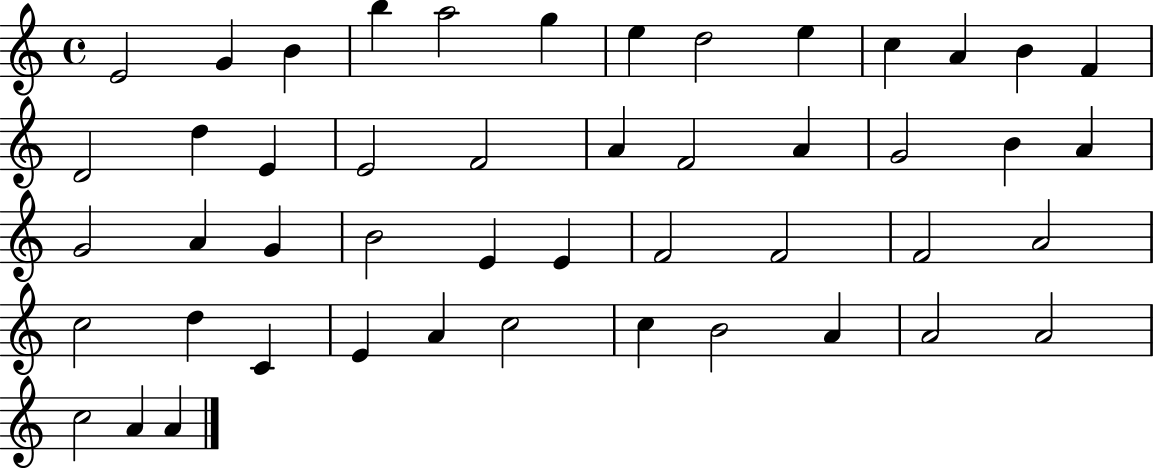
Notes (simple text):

E4/h G4/q B4/q B5/q A5/h G5/q E5/q D5/h E5/q C5/q A4/q B4/q F4/q D4/h D5/q E4/q E4/h F4/h A4/q F4/h A4/q G4/h B4/q A4/q G4/h A4/q G4/q B4/h E4/q E4/q F4/h F4/h F4/h A4/h C5/h D5/q C4/q E4/q A4/q C5/h C5/q B4/h A4/q A4/h A4/h C5/h A4/q A4/q